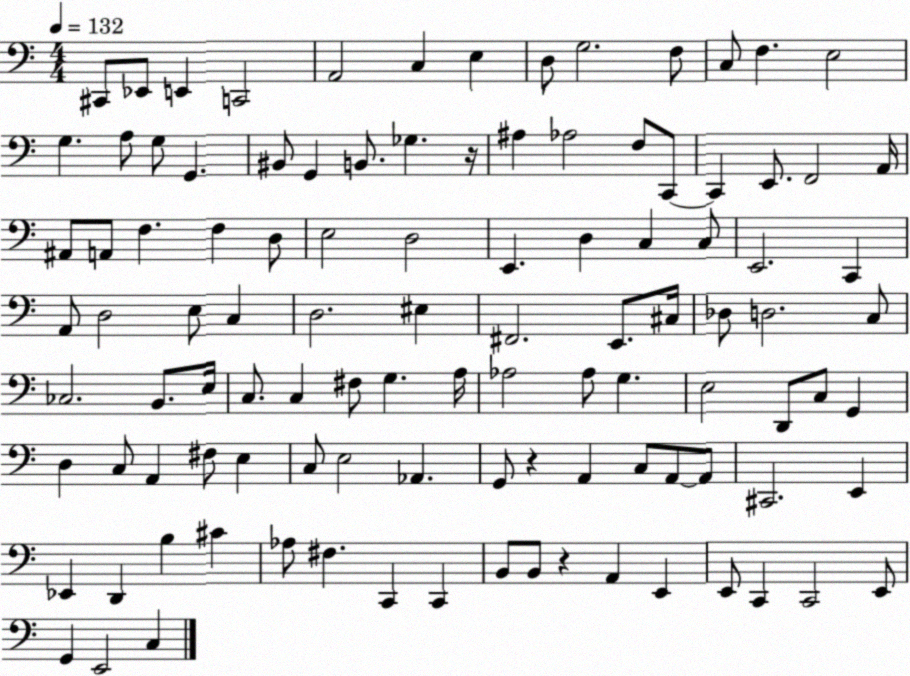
X:1
T:
M:4/4
L:1/8
Q:1/4=132
K:C clef=bass
^C,, _E,, =E,,2 =C,,4 | A,,4 C,2 E,2 | D, G,6 F, | C, F,3 E,4 |
G,3 A, G, G,,3 | ^B,, G,,2 =B,,3/2 _G,3 z/2 | ^A,2 _A,4 F, C,,- | C,,2 E,,3/2 F,,4 A,,/2 |
^A,, =A,, F,3 F,2 D, | E,4 D,4 | E,,3 D,2 C,2 C, | E,,6 C,,2 |
A,, D,4 E, C,2 | D,6 ^E,2 | ^F,,6 E,,3/2 ^C,/2 | _D, =D,6 C, |
_C,6 B,,3/2 E,/2 | C,3/2 C,2 ^F, G,3 A,/2 | _A,4 _A, G,3 | E,4 D,, C, G,,2 |
D,2 C, A,,2 ^F, E,2 | C, E,4 _A,,3 | G,, z2 A,,2 C, A,,- A,, | ^C,,6 E,,2 |
_E,,2 D,,2 B,2 ^C2 | _A, ^F,3 C,,2 C,,2 | B,, B,, z2 A,,2 E,,2 | E,, C,,2 C,,4 E,, |
G,,2 E,,4 C,2 |]